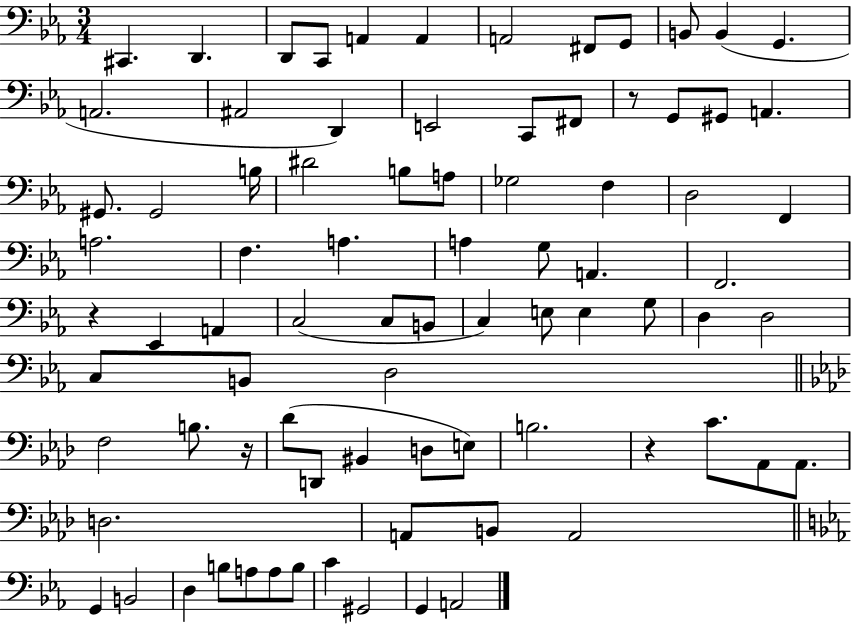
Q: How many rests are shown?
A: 4